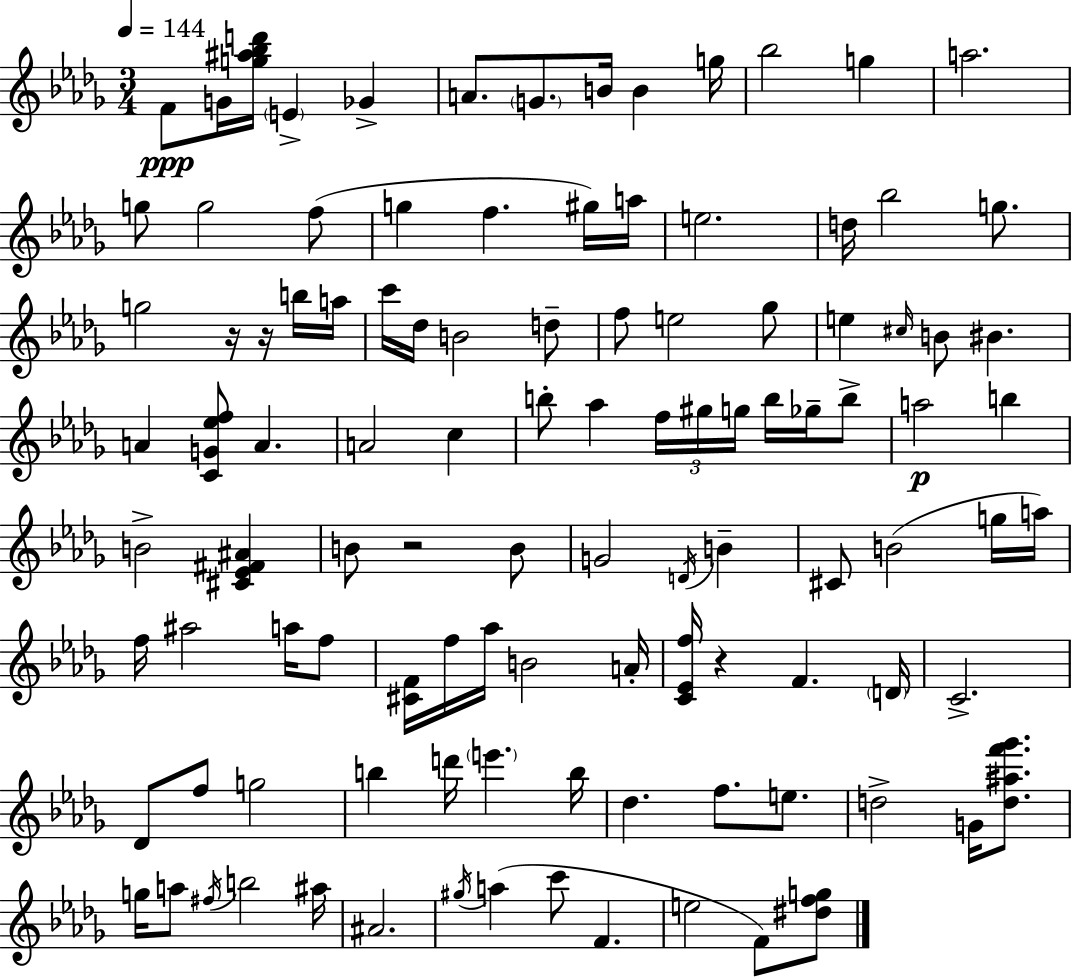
X:1
T:
M:3/4
L:1/8
Q:1/4=144
K:Bbm
!ppp!F =G/2 [=g^ab=d']/2 !accent!=E2 !accent!_G2 | =A3/2 =G3/2 =B/2 =B2 =g/2 | b4 =g2 | =a6 |
=g =g4 (f | =g2 f3 ^g/2) =a/2 | =e6 | =d/2 b4 =g3/2 |
=g4 z/2 z/2 =b/2 =a/2 | c'/2 d/2 =B4 !tenuto!=d | f =e4 g | =e2 {^c/2} =B ^B3 |
=A2 [C=Gef] =A3 | =A4 c2 | .=b a2 (3f/2 ^g/2 =g/2 =b/2 !tenuto!_g/2 !accent!=b | !p!=a4 =b2 |
!accent!=B4 [^CE^F^A]2 | =B z4 =B | =G4 {/=D/2} !tenuto!=B2 | ^C (=B4 =g/2 =a/2) |
f/2 ^a4 =a/2 f | [^CF]/2 f/2 a/2 =B4 .=A/2 | [CEf]/2 z2 F3 =D/2 | !accent!C6 |
D f =g4 | =b2 =d'/2 =e'3 =b/2 | d3 f3/2 =e3/2 | !accent!=d4 =G/2 [=d^af'_g']3/2 |
=g/2 =a {/^f/2} =b4 ^a/2 | ^A6 | {/^g/2} (=a2 c' F3 | =e4 F) [^df=g] |]